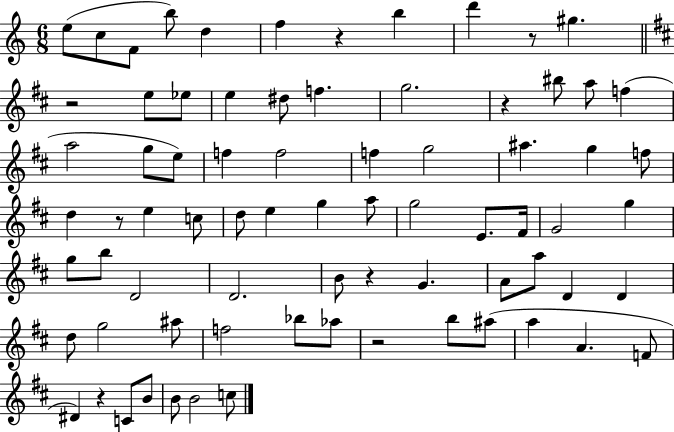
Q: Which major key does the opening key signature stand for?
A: C major